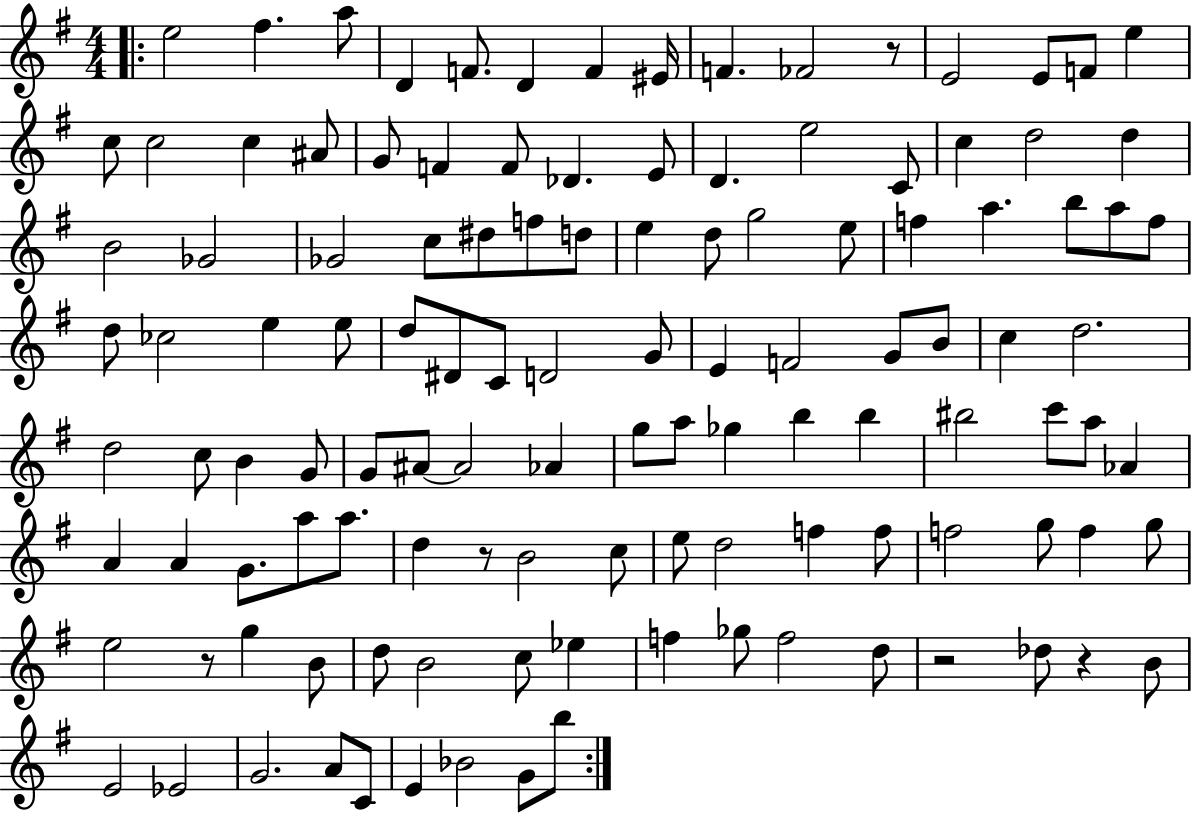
{
  \clef treble
  \numericTimeSignature
  \time 4/4
  \key g \major
  \repeat volta 2 { \bar ".|:" e''2 fis''4. a''8 | d'4 f'8. d'4 f'4 eis'16 | f'4. fes'2 r8 | e'2 e'8 f'8 e''4 | \break c''8 c''2 c''4 ais'8 | g'8 f'4 f'8 des'4. e'8 | d'4. e''2 c'8 | c''4 d''2 d''4 | \break b'2 ges'2 | ges'2 c''8 dis''8 f''8 d''8 | e''4 d''8 g''2 e''8 | f''4 a''4. b''8 a''8 f''8 | \break d''8 ces''2 e''4 e''8 | d''8 dis'8 c'8 d'2 g'8 | e'4 f'2 g'8 b'8 | c''4 d''2. | \break d''2 c''8 b'4 g'8 | g'8 ais'8~ ais'2 aes'4 | g''8 a''8 ges''4 b''4 b''4 | bis''2 c'''8 a''8 aes'4 | \break a'4 a'4 g'8. a''8 a''8. | d''4 r8 b'2 c''8 | e''8 d''2 f''4 f''8 | f''2 g''8 f''4 g''8 | \break e''2 r8 g''4 b'8 | d''8 b'2 c''8 ees''4 | f''4 ges''8 f''2 d''8 | r2 des''8 r4 b'8 | \break e'2 ees'2 | g'2. a'8 c'8 | e'4 bes'2 g'8 b''8 | }
}